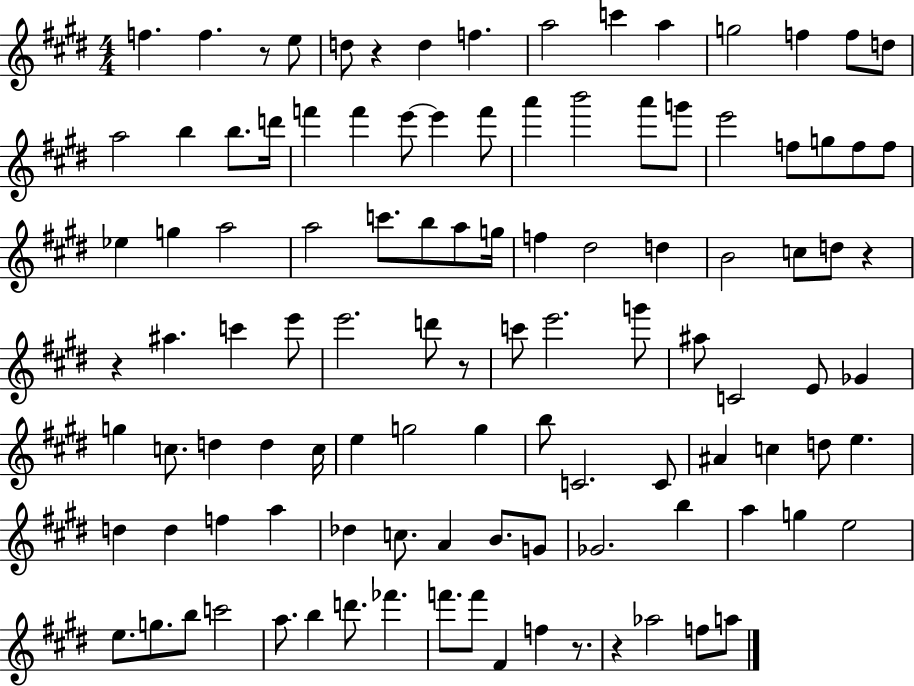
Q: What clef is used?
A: treble